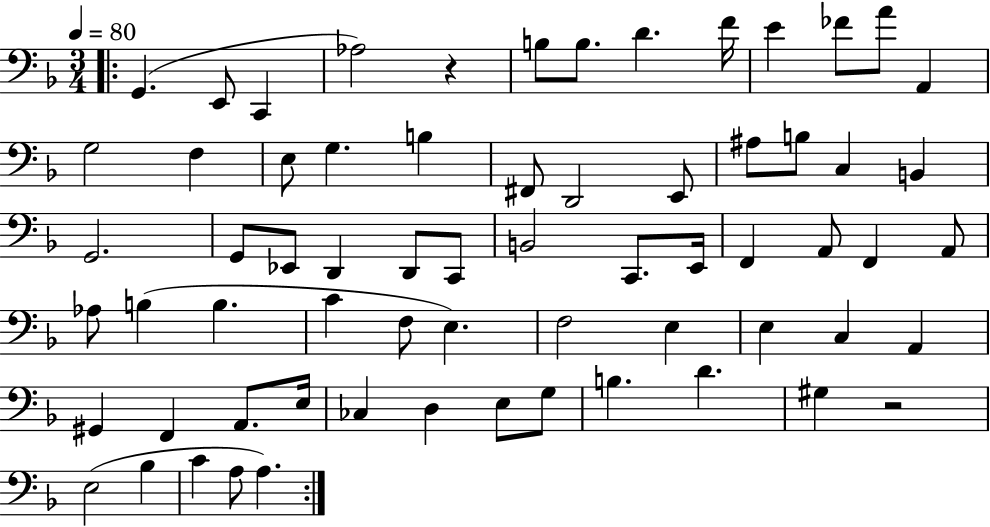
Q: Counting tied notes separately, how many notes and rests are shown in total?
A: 66